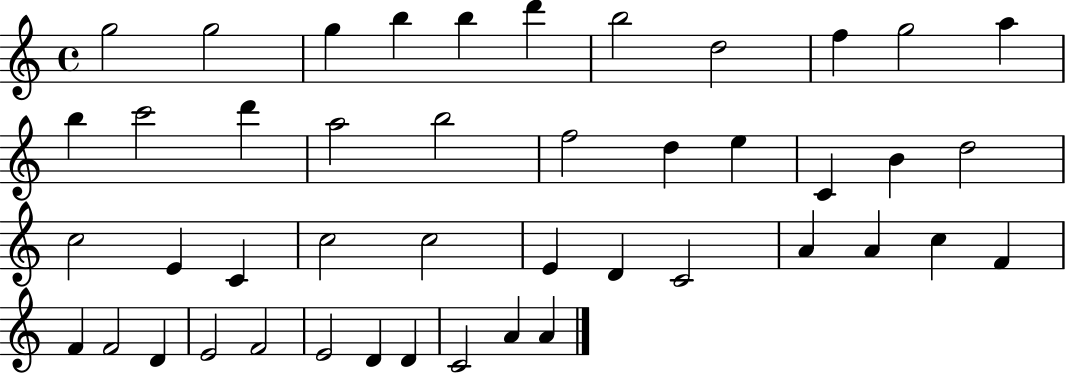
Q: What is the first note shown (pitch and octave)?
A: G5